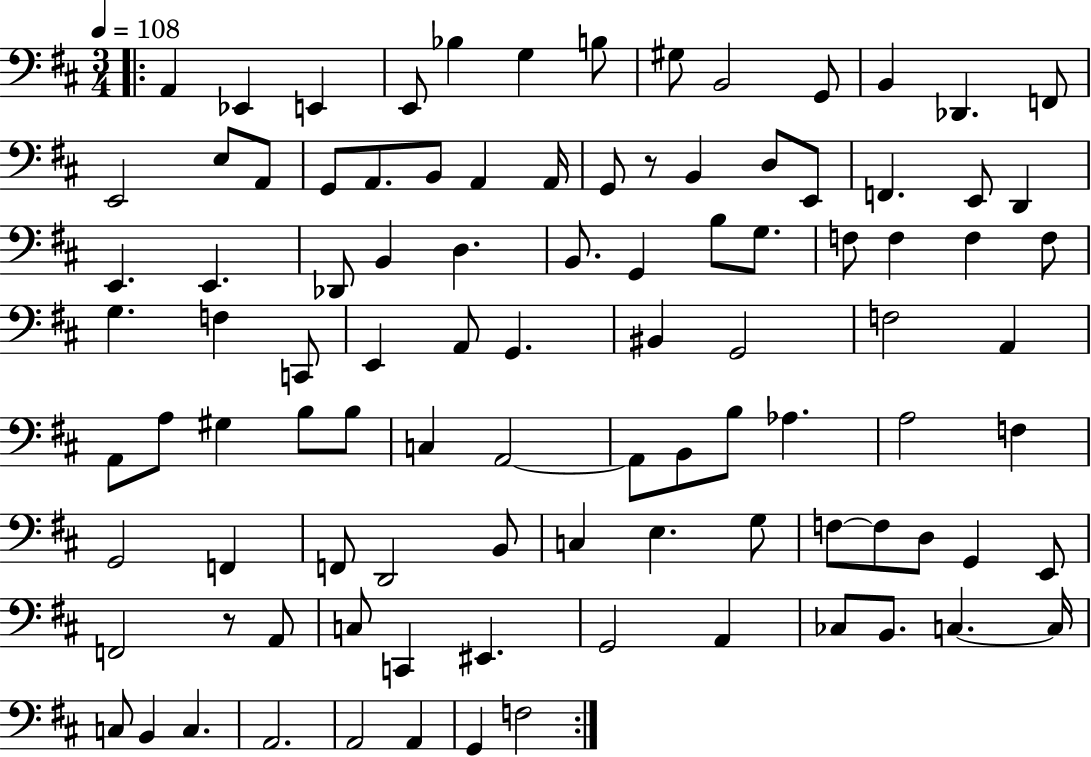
A2/q Eb2/q E2/q E2/e Bb3/q G3/q B3/e G#3/e B2/h G2/e B2/q Db2/q. F2/e E2/h E3/e A2/e G2/e A2/e. B2/e A2/q A2/s G2/e R/e B2/q D3/e E2/e F2/q. E2/e D2/q E2/q. E2/q. Db2/e B2/q D3/q. B2/e. G2/q B3/e G3/e. F3/e F3/q F3/q F3/e G3/q. F3/q C2/e E2/q A2/e G2/q. B#2/q G2/h F3/h A2/q A2/e A3/e G#3/q B3/e B3/e C3/q A2/h A2/e B2/e B3/e Ab3/q. A3/h F3/q G2/h F2/q F2/e D2/h B2/e C3/q E3/q. G3/e F3/e F3/e D3/e G2/q E2/e F2/h R/e A2/e C3/e C2/q E#2/q. G2/h A2/q Cb3/e B2/e. C3/q. C3/s C3/e B2/q C3/q. A2/h. A2/h A2/q G2/q F3/h